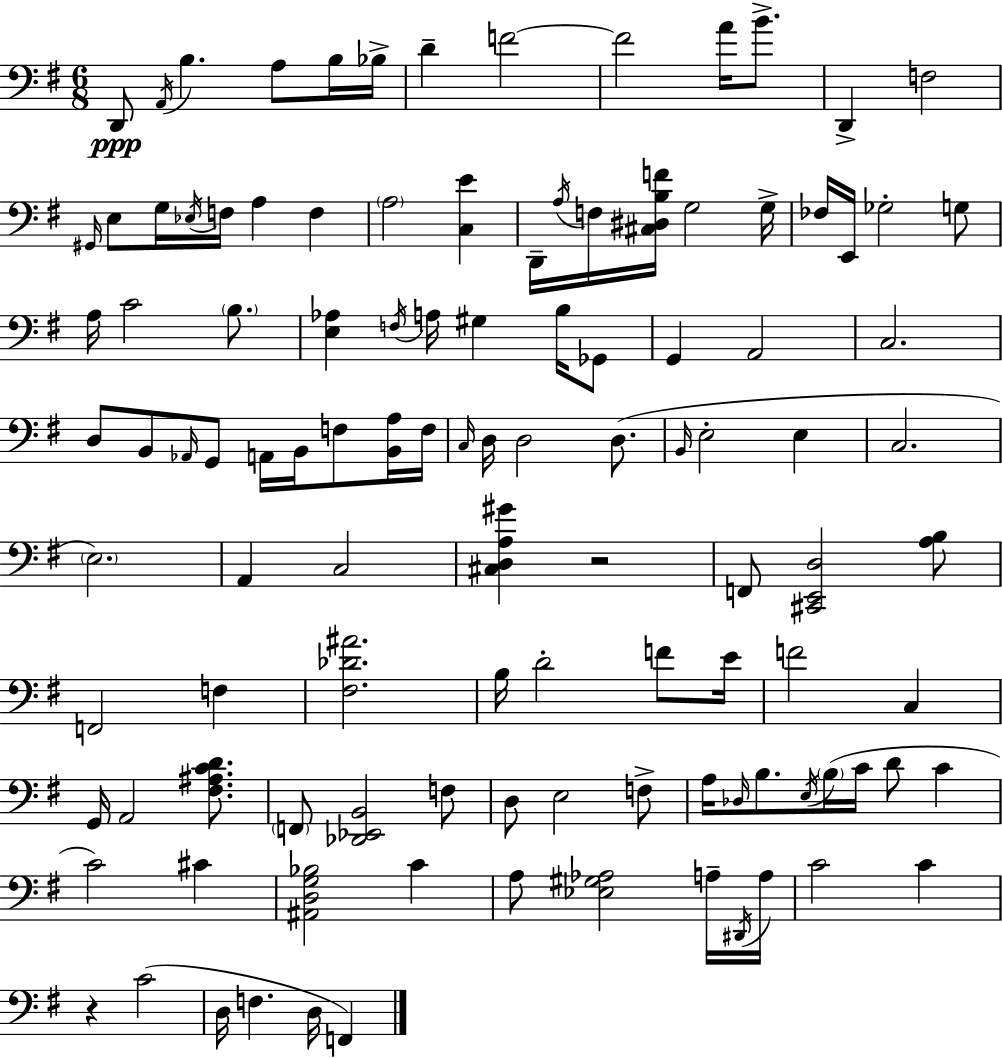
X:1
T:
M:6/8
L:1/8
K:G clef=bass
!ppp!D,, {/A,,/2} B,3 A, B,/2 !accent!_B,/2 | !tenuto!D2 =F4- | =F4 A/2 !accent!B3/2 | !accent!D,,2 =F,4 |
{^G,,/2} E, =G,/2 {/_E,/2} =F,/2 A,2 =F,2 | A,4 [C,E]2 | !tenuto!D,,/2 {/A,/2} =F,/2 [^C,^D,B,=F]/2 G,4 !accent!G,/2 | _F,/2 E,,/2 ._G,4 =G, |
A,/2 C4 B,3/2 | [E,_A,]2 {/=F,/2} =A,/2 ^G,2 B,/2 _G,, | G,,2 A,,4 | C,6 |
D, B,, {_A,,/2} G,, =A,,/2 B,,/2 =F, [B,,=A,]/2 =F,/2 | {C,/2} D,/2 D,4 (D,3/2 | {B,,/2} .E,4 E,2 | C,6 |
E,6) | A,,2 C,4 | [^C,D,A,^G]2 z4 | =F,, [^C,,E,,D,]4 [A,B,] |
=F,,4 =F,2 | [F,_D^A]6 | B,/2 .D4 =F E/2 | =F4 C,2 |
G,,/2 A,,4 [F,^A,CD]3/2 | =F,, [_D,,_E,,B,,]4 =F, | D, E,4 !accent!=F, | A,/2 {_D,/2} B,3/2 {/E,/2} (B,/2 C/2 =D C2 |
C4) ^C2 | [^A,,D,G,_B,]4 C2 | A, [_E,^G,_A,]4 !tenuto!=A,/2 {/^D,,/2} =A,/2 | C4 C2 |
z2 (C4 | D,/2 =F,3 D,/2 =F,,2) |]